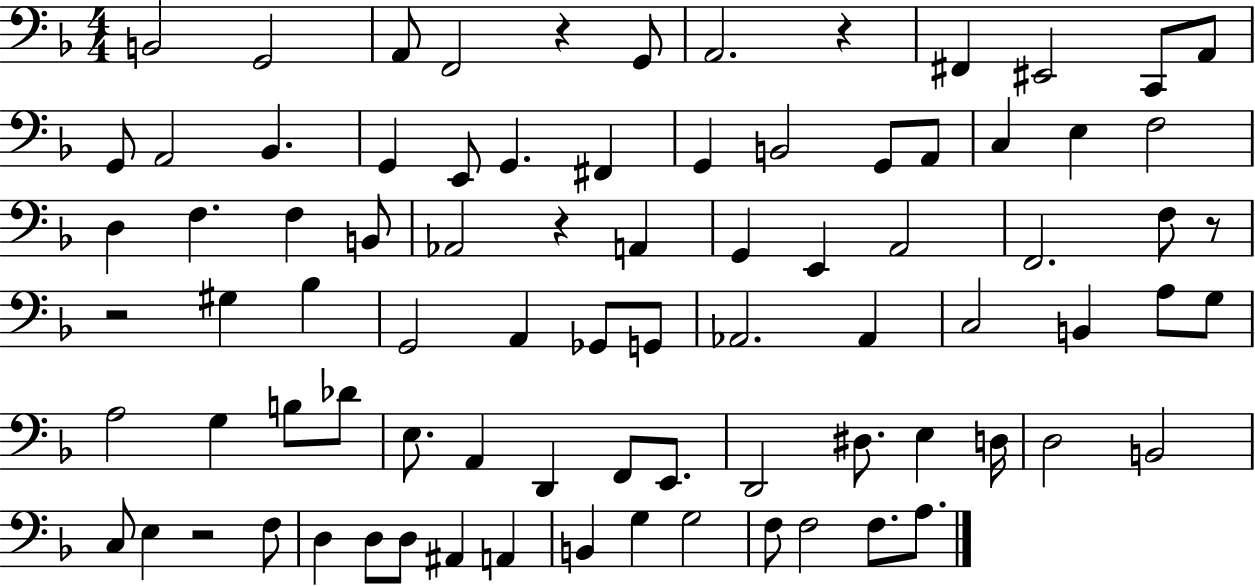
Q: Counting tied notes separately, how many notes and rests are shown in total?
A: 83